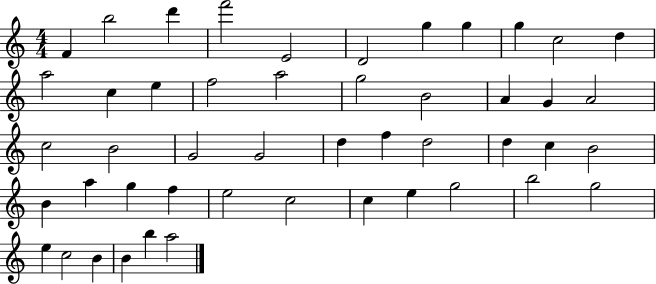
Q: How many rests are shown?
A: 0